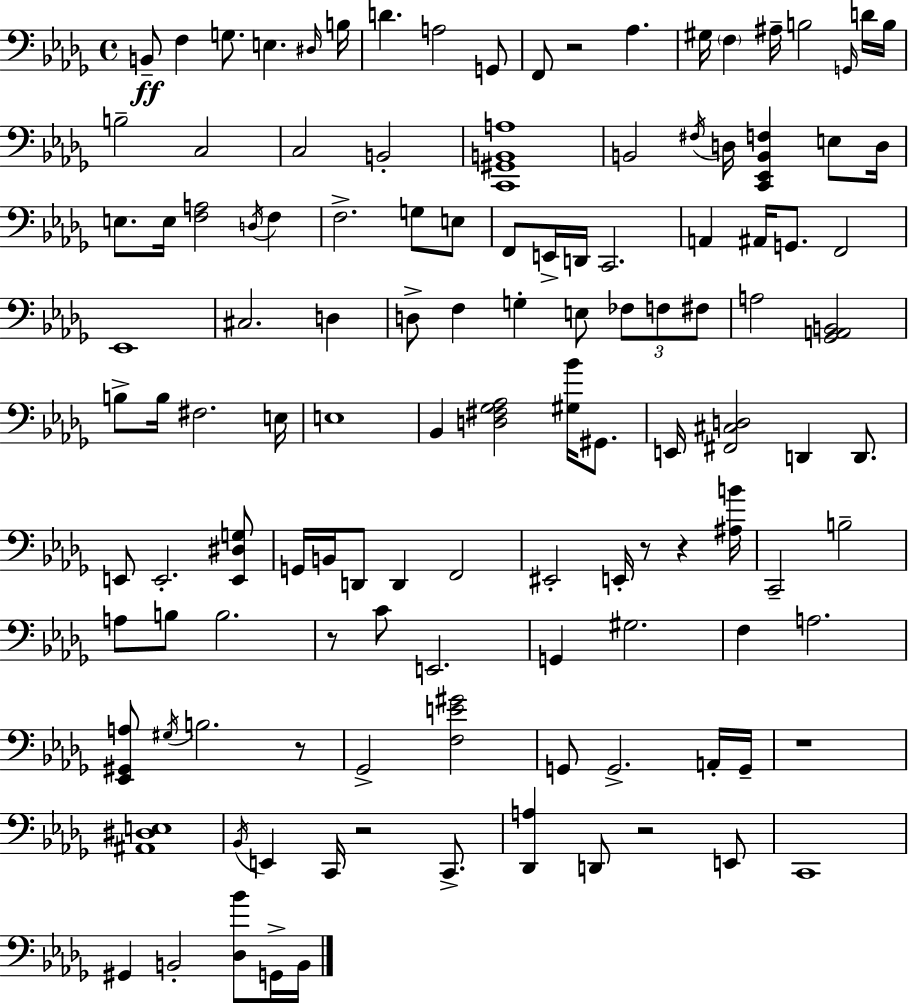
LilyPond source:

{
  \clef bass
  \time 4/4
  \defaultTimeSignature
  \key bes \minor
  b,8--\ff f4 g8. e4. \grace { dis16 } b16 | d'4. a2 g,8 | f,8 r2 aes4. | gis16 \parenthesize f4 ais16-- b2 \grace { g,16 } d'16 b16 | \break b2-- c2 | c2 b,2-. | <c, gis, b, a>1 | b,2 \acciaccatura { fis16 } d16 <c, ees, b, f>4 e8 d16 | \break e8. e16 <f a>2 \acciaccatura { d16 } f4 | f2.-> g8 e8 | f,8 e,16-> d,16 c,2. | a,4 ais,16 g,8. f,2 | \break ees,1 | cis2. d4 | d8-> f4 g4-. e8 \tuplet 3/2 { fes8 f8 fis8 } | a2 <ges, a, b,>2 | \break b8-> b16 fis2. e16 | e1 | bes,4 <d fis ges aes>2 <gis bes'>16 gis,8. | e,16 <fis, cis d>2 d,4 d,8. | \break e,8 e,2.-. <e, dis g>8 | g,16 b,16 d,8 d,4 f,2 | eis,2-. e,16-. r8 r4 <ais b'>16 | c,2-- b2-- | \break a8 b8 b2. | r8 c'8 e,2. | g,4 gis2. | f4 a2. | \break <ees, gis, a>8 \acciaccatura { gis16 } b2. r8 | ges,2-> <f e' gis'>2 | g,8 g,2.-> a,16-. g,16-- | r1 | \break <ais, dis e>1 | \acciaccatura { bes,16 } e,4 c,16 r2 c,8.-> | <des, a>4 d,8 r2 e,8 | c,1 | \break gis,4 b,2-. <des bes'>8 g,16-> b,16 | \bar "|."
}